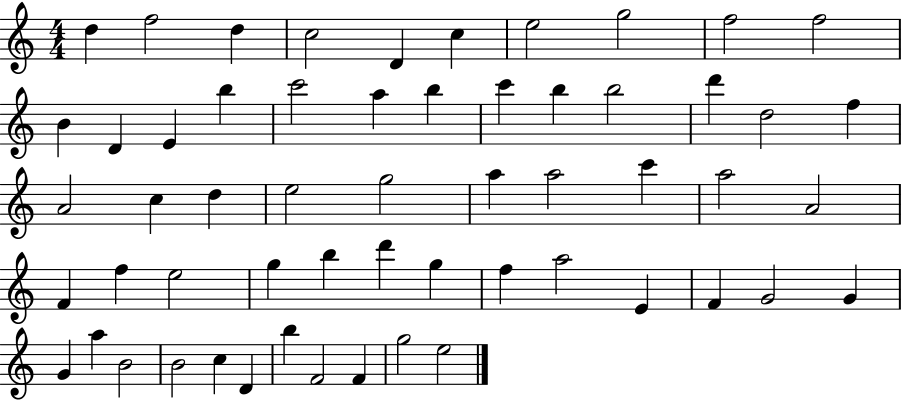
X:1
T:
M:4/4
L:1/8
K:C
d2 f4 d2 | c4 D2 c2 | e4 g4 | f4 f4 |
B2 D2 E2 b2 | c'4 a2 b2 | c'2 b2 b4 | d'2 d4 f2 |
A4 c2 d2 | e4 g4 | a2 a4 c'2 | a4 A4 |
F2 f2 e4 | g2 b2 d'2 g2 | f2 a4 E2 | F2 G4 G2 |
G2 a2 B4 | B4 c2 D2 | b2 F4 F2 | g4 e4 |]